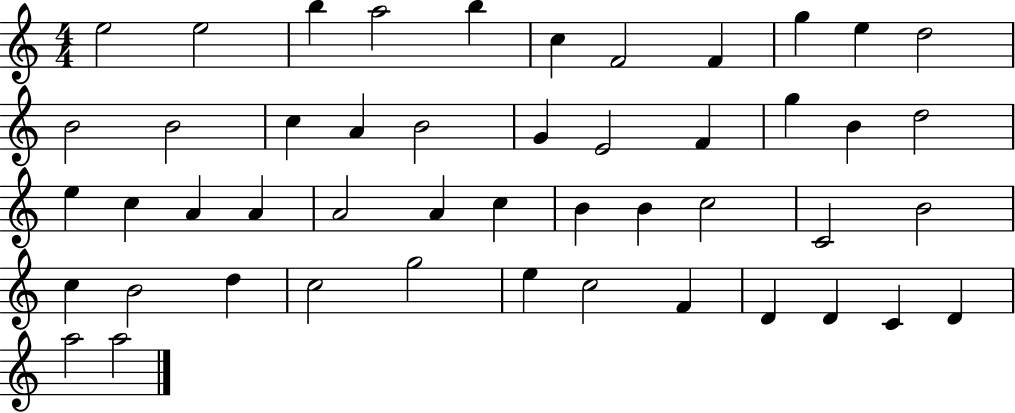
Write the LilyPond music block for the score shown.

{
  \clef treble
  \numericTimeSignature
  \time 4/4
  \key c \major
  e''2 e''2 | b''4 a''2 b''4 | c''4 f'2 f'4 | g''4 e''4 d''2 | \break b'2 b'2 | c''4 a'4 b'2 | g'4 e'2 f'4 | g''4 b'4 d''2 | \break e''4 c''4 a'4 a'4 | a'2 a'4 c''4 | b'4 b'4 c''2 | c'2 b'2 | \break c''4 b'2 d''4 | c''2 g''2 | e''4 c''2 f'4 | d'4 d'4 c'4 d'4 | \break a''2 a''2 | \bar "|."
}